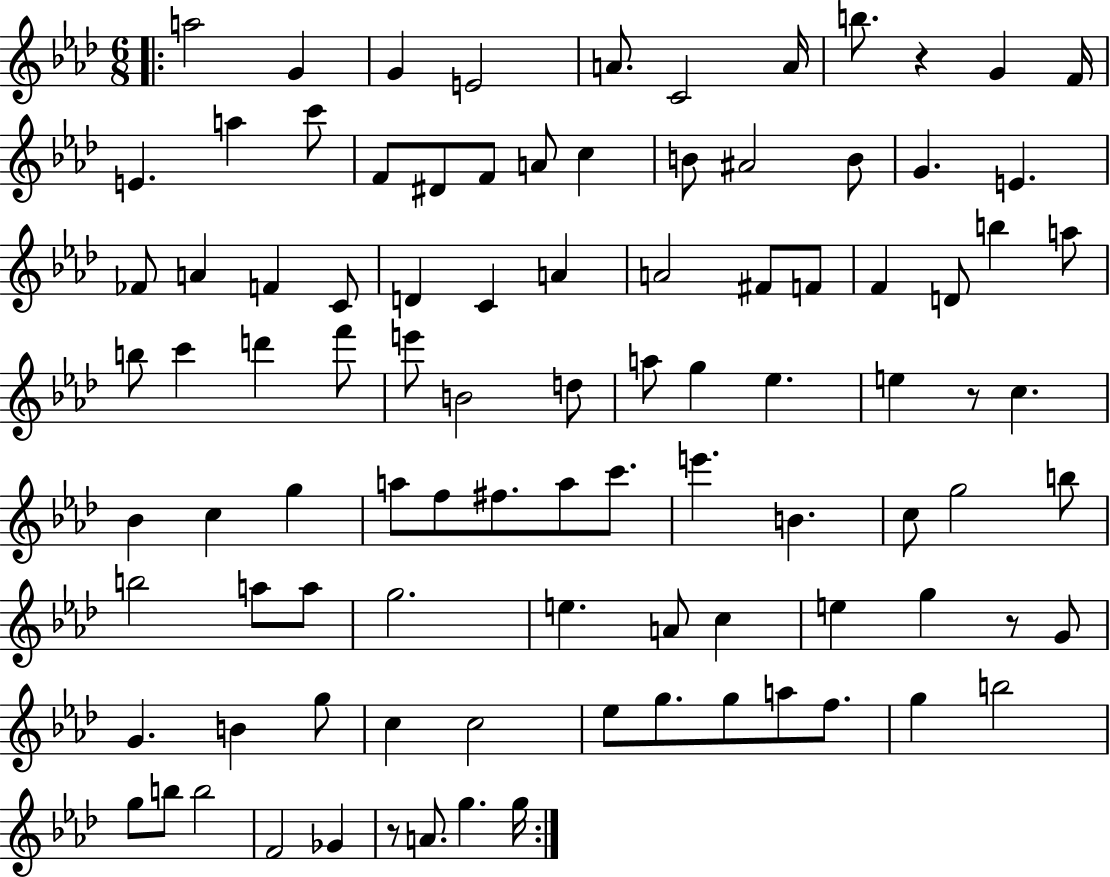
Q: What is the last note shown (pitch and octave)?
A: G5